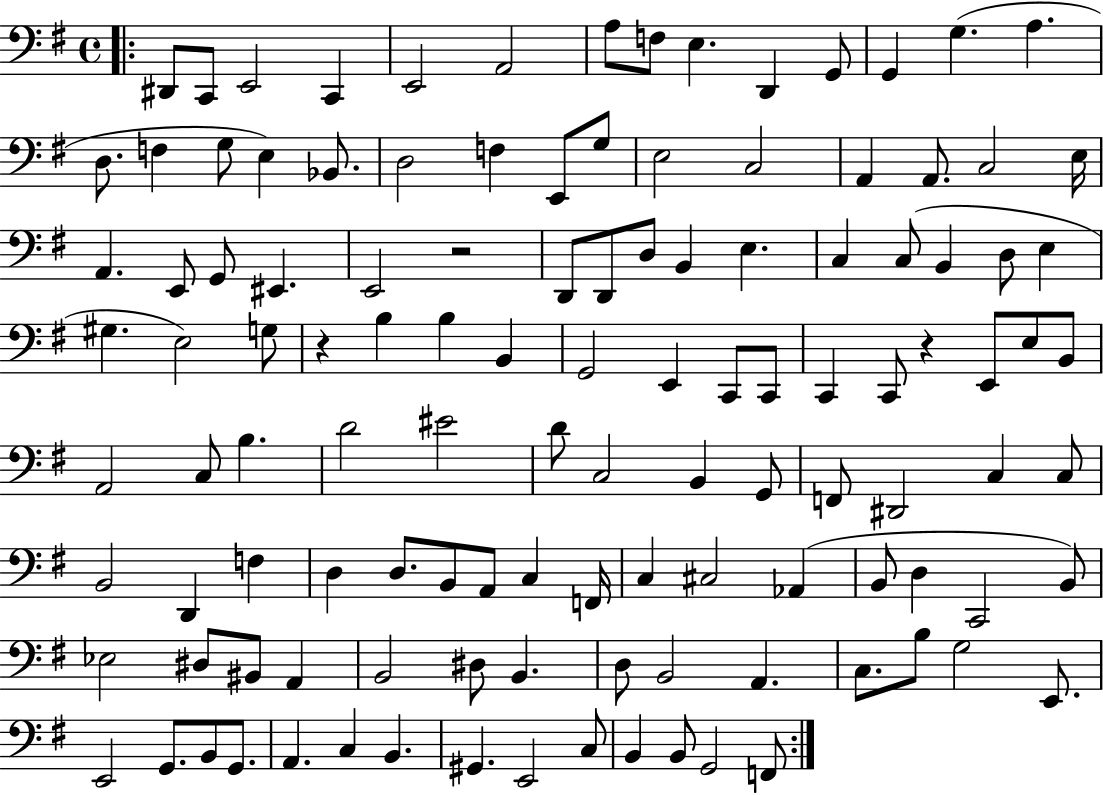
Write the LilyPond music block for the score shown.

{
  \clef bass
  \time 4/4
  \defaultTimeSignature
  \key g \major
  \repeat volta 2 { \bar ".|:" dis,8 c,8 e,2 c,4 | e,2 a,2 | a8 f8 e4. d,4 g,8 | g,4 g4.( a4. | \break d8. f4 g8 e4) bes,8. | d2 f4 e,8 g8 | e2 c2 | a,4 a,8. c2 e16 | \break a,4. e,8 g,8 eis,4. | e,2 r2 | d,8 d,8 d8 b,4 e4. | c4 c8( b,4 d8 e4 | \break gis4. e2) g8 | r4 b4 b4 b,4 | g,2 e,4 c,8 c,8 | c,4 c,8 r4 e,8 e8 b,8 | \break a,2 c8 b4. | d'2 eis'2 | d'8 c2 b,4 g,8 | f,8 dis,2 c4 c8 | \break b,2 d,4 f4 | d4 d8. b,8 a,8 c4 f,16 | c4 cis2 aes,4( | b,8 d4 c,2 b,8) | \break ees2 dis8 bis,8 a,4 | b,2 dis8 b,4. | d8 b,2 a,4. | c8. b8 g2 e,8. | \break e,2 g,8. b,8 g,8. | a,4. c4 b,4. | gis,4. e,2 c8 | b,4 b,8 g,2 f,8 | \break }
}